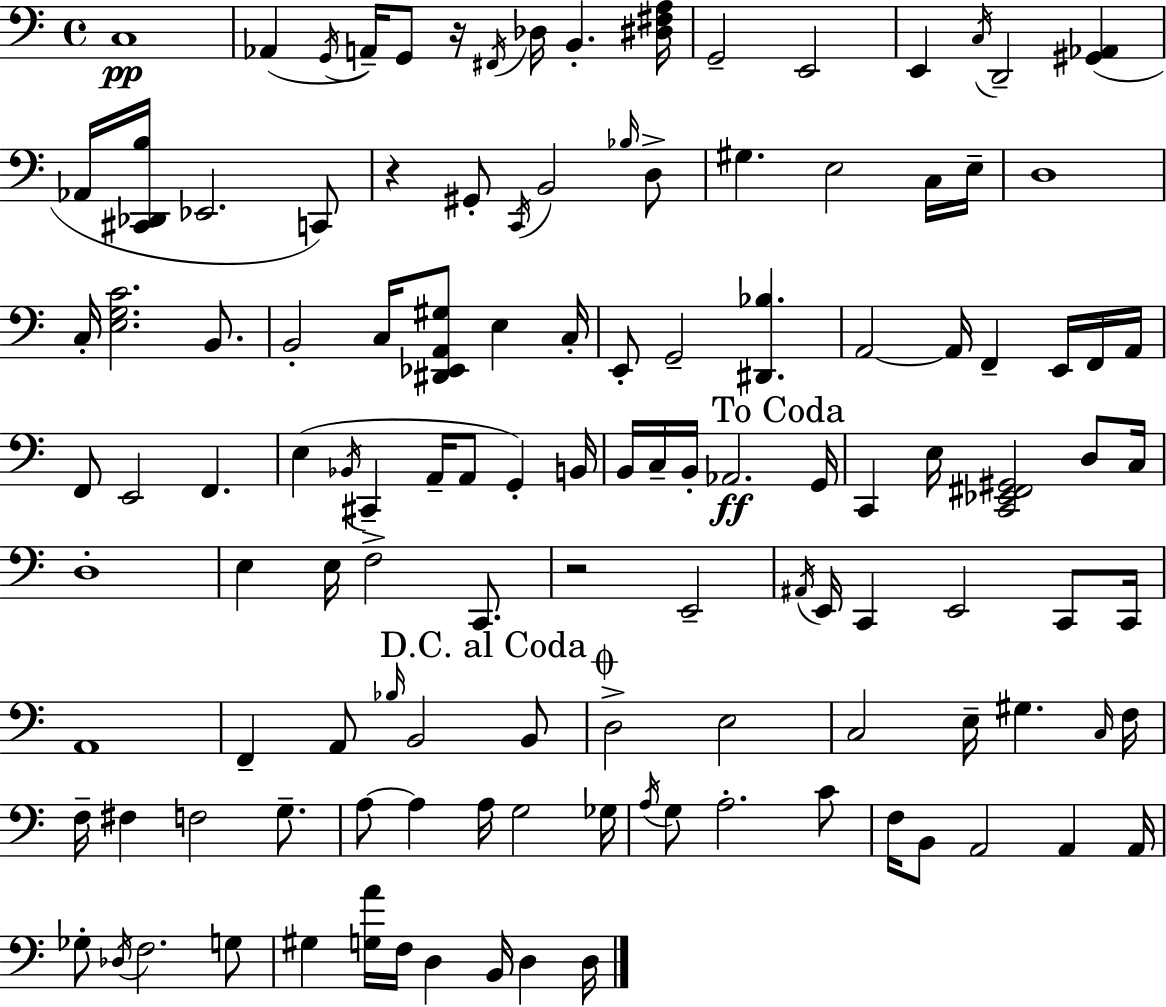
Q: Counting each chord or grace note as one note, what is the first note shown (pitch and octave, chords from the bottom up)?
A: C3